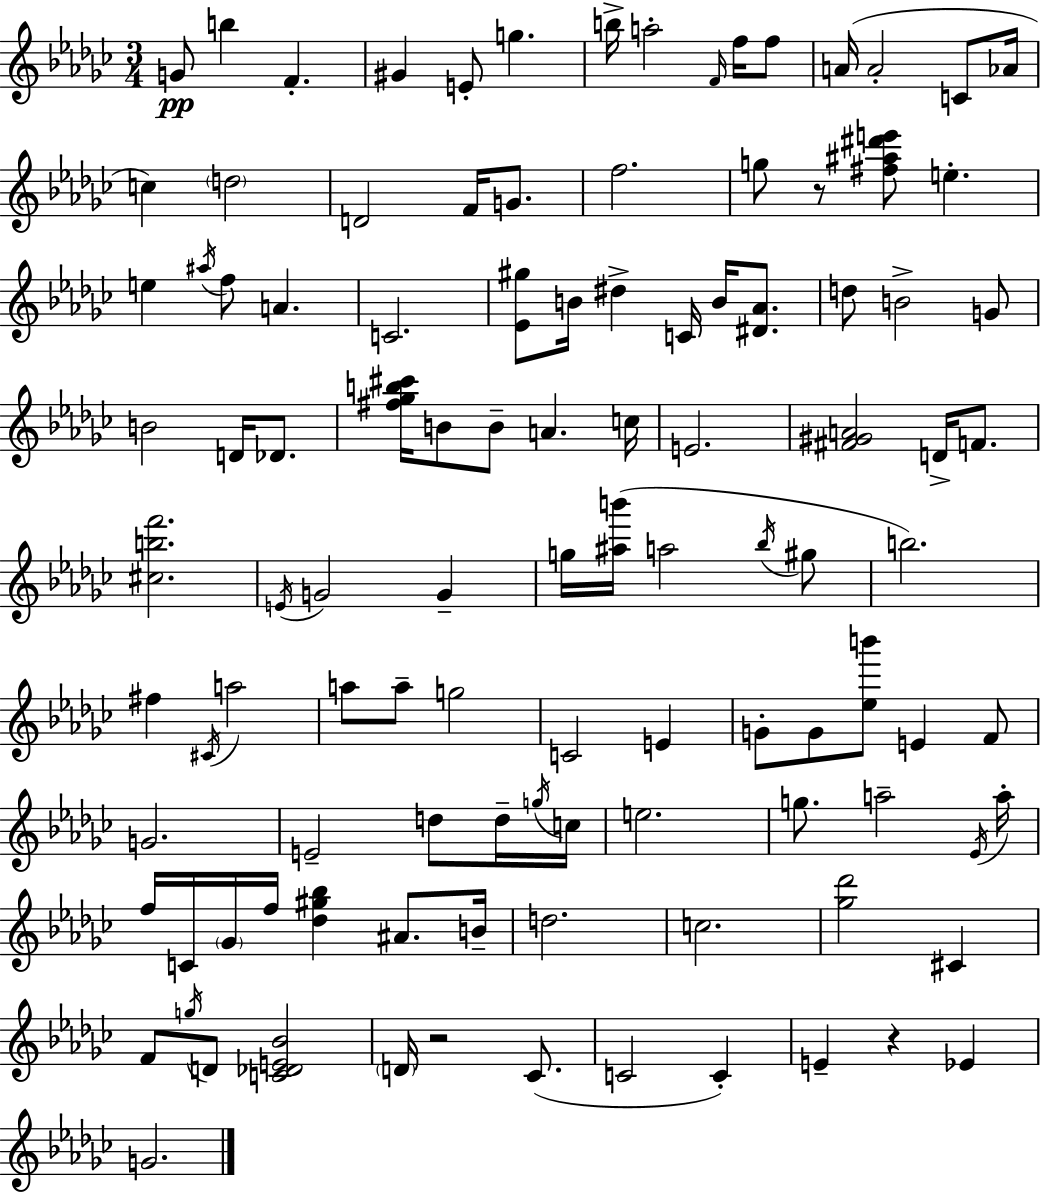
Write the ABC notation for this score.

X:1
T:
M:3/4
L:1/8
K:Ebm
!pp!=G =b2 .F3 | ^G2 .=E =g3 | !accent!=b/2 .=a4 {F/2} f/2 f | (=A/2 .=A4 =C _A/2 |
=c2) =d4 | =D4 F/2 =G3/2 | f6 | =g z [^f^a^d'=e'] .=e3 |
=e2 {/^a/2} f =A3 | =C6 | [E^g] =B/2 !accent!^d2 =C/2 =B/2 [^DA]3/2 | =d !accent!=B4 =G |
=B4 =D/2 _D3/2 | [^fg=b^c']/2 =B !tenuto!=B =A3 =c/2 | =E6 | [^F^G=A]4 !accent!=D/2 =F3/2 |
[^c=bf']6 | {/=E/2} =G4 !tenuto!=G2 | =g/2 ([^a=b']/2 =a4 {/_b/2} ^g | =b6) |
^f2 {/^C/2} =a4 | =a !tenuto!=a =g4 | =C4 =E2 | .=G =G [e=b'] =E2 F |
=G6 | !tenuto!=E4 =d !tenuto!=d/2 {/=g/2} =c/2 | =e6 | =g3/2 !tenuto!=a4 {/E/2} .=a/2 |
f/2 =C/2 G/2 f/2 [d^gb]2 ^A3/2 !tenuto!=B/2 | =d6 | =c6 | [gd']4 ^C2 |
F {/=g/2} =D [=C_D=EB]4 | =D/2 z4 (C3/2 | =C4 .=C2) | !tenuto!=E2 z2 _E2 |
=G6 |]